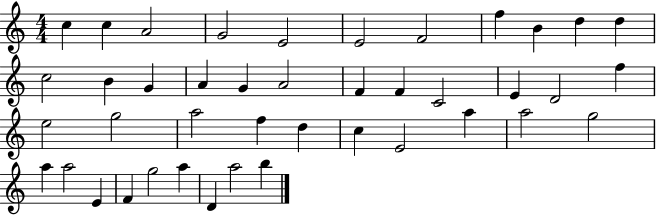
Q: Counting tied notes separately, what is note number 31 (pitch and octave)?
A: A5